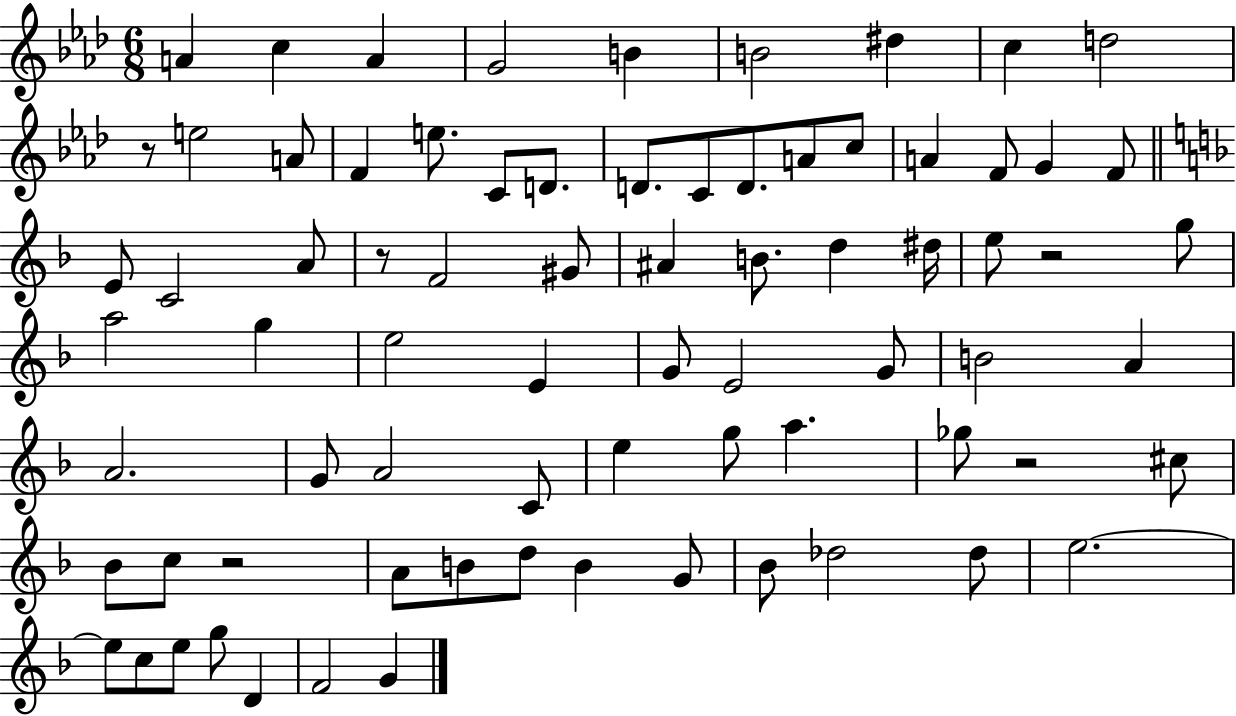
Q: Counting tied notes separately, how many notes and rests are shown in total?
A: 76